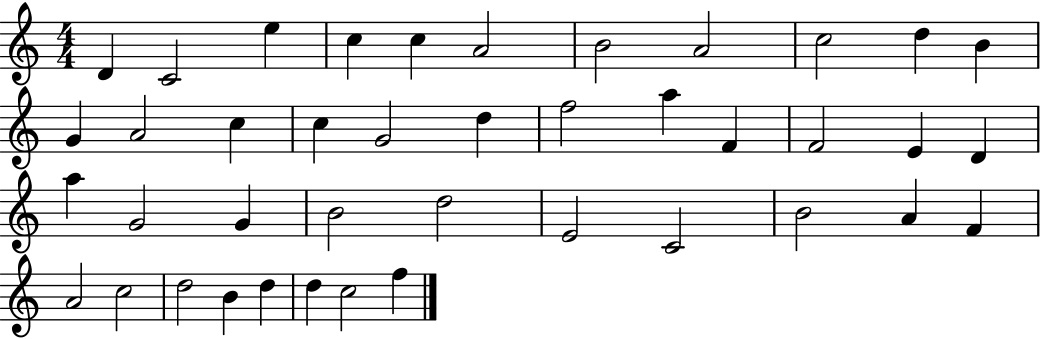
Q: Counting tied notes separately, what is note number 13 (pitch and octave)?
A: A4